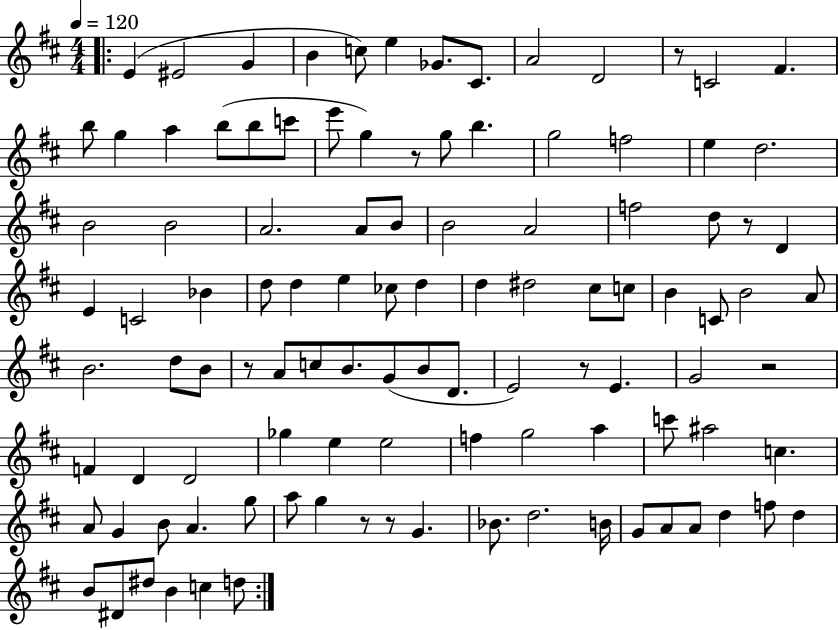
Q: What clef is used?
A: treble